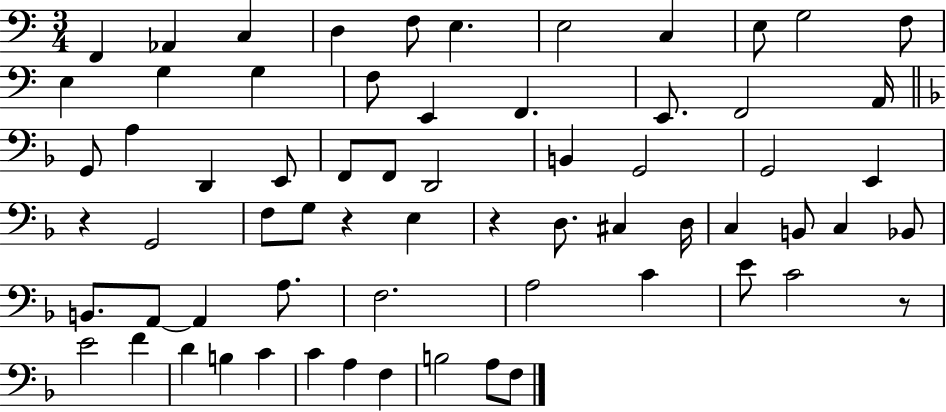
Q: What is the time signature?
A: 3/4